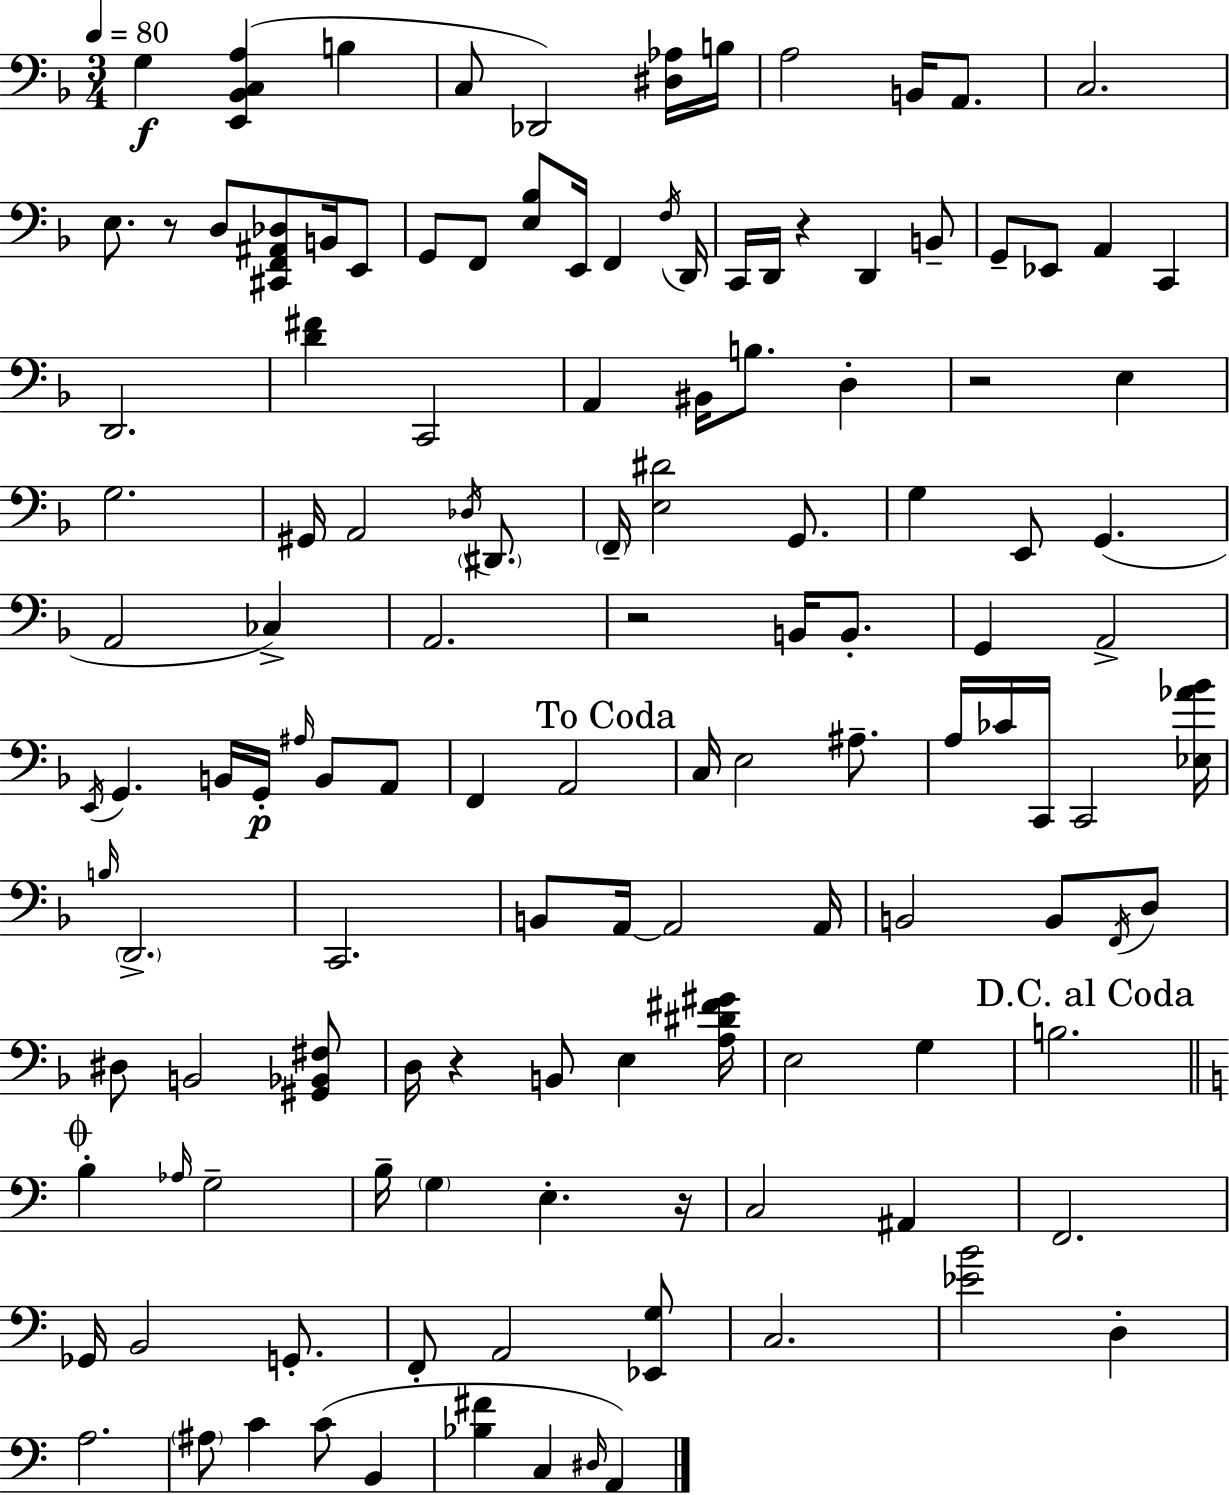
{
  \clef bass
  \numericTimeSignature
  \time 3/4
  \key f \major
  \tempo 4 = 80
  g4\f <e, bes, c a>4( b4 | c8 des,2) <dis aes>16 b16 | a2 b,16 a,8. | c2. | \break e8. r8 d8 <cis, f, ais, des>8 b,16 e,8 | g,8 f,8 <e bes>8 e,16 f,4 \acciaccatura { f16 } d,16 | c,16 d,16 r4 d,4 b,8-- | g,8-- ees,8 a,4 c,4 | \break d,2. | <d' fis'>4 c,2 | a,4 bis,16 b8. d4-. | r2 e4 | \break g2. | gis,16 a,2 \acciaccatura { des16 } \parenthesize dis,8. | \parenthesize f,16-- <e dis'>2 g,8. | g4 e,8 g,4.( | \break a,2 ces4->) | a,2. | r2 b,16 b,8.-. | g,4 a,2-> | \break \acciaccatura { e,16 } g,4. b,16 g,16-.\p \grace { ais16 } b,8 a,8 | f,4 a,2 | \once \override Score.RehearsalMark.break-visibility = #begin-of-line-invisible \once \override Score.RehearsalMark.self-alignment-X = #RIGHT \mark "To Coda" c16 e2 ais8.-- | a16 ces'16 c,16 c,2 <ees aes' bes'>16 | \break \grace { b16 } \parenthesize d,2.-> | c,2. | b,8 a,16~ a,2 a,16 | b,2 b,8 \acciaccatura { f,16 } d8 | \break dis8 b,2 <gis, bes, fis>8 | d16 r4 b,8 e4 <a dis' fis' gis'>16 | e2 g4 | b2. | \break \once \override Score.RehearsalMark.break-visibility = #begin-of-line-invisible \once \override Score.RehearsalMark.self-alignment-X = #RIGHT \mark "D.C. al Coda" \bar "||" \break \key c \major <>^\markup { \musicglyph "scripts.coda" } b4-. \grace { aes16 } g2-- | b16-- \parenthesize g4 e4.-. r16 | c2 ais,4 | f,2. | \break ges,16 b,2 g,8.-. | f,8-. a,2 <ees, g>8 | c2. | <ees' b'>2 d4-. | \break a2. | \parenthesize ais8 c'4 c'8( b,4 | <bes fis'>4 c4 \grace { dis16 } a,4) | \bar "|."
}